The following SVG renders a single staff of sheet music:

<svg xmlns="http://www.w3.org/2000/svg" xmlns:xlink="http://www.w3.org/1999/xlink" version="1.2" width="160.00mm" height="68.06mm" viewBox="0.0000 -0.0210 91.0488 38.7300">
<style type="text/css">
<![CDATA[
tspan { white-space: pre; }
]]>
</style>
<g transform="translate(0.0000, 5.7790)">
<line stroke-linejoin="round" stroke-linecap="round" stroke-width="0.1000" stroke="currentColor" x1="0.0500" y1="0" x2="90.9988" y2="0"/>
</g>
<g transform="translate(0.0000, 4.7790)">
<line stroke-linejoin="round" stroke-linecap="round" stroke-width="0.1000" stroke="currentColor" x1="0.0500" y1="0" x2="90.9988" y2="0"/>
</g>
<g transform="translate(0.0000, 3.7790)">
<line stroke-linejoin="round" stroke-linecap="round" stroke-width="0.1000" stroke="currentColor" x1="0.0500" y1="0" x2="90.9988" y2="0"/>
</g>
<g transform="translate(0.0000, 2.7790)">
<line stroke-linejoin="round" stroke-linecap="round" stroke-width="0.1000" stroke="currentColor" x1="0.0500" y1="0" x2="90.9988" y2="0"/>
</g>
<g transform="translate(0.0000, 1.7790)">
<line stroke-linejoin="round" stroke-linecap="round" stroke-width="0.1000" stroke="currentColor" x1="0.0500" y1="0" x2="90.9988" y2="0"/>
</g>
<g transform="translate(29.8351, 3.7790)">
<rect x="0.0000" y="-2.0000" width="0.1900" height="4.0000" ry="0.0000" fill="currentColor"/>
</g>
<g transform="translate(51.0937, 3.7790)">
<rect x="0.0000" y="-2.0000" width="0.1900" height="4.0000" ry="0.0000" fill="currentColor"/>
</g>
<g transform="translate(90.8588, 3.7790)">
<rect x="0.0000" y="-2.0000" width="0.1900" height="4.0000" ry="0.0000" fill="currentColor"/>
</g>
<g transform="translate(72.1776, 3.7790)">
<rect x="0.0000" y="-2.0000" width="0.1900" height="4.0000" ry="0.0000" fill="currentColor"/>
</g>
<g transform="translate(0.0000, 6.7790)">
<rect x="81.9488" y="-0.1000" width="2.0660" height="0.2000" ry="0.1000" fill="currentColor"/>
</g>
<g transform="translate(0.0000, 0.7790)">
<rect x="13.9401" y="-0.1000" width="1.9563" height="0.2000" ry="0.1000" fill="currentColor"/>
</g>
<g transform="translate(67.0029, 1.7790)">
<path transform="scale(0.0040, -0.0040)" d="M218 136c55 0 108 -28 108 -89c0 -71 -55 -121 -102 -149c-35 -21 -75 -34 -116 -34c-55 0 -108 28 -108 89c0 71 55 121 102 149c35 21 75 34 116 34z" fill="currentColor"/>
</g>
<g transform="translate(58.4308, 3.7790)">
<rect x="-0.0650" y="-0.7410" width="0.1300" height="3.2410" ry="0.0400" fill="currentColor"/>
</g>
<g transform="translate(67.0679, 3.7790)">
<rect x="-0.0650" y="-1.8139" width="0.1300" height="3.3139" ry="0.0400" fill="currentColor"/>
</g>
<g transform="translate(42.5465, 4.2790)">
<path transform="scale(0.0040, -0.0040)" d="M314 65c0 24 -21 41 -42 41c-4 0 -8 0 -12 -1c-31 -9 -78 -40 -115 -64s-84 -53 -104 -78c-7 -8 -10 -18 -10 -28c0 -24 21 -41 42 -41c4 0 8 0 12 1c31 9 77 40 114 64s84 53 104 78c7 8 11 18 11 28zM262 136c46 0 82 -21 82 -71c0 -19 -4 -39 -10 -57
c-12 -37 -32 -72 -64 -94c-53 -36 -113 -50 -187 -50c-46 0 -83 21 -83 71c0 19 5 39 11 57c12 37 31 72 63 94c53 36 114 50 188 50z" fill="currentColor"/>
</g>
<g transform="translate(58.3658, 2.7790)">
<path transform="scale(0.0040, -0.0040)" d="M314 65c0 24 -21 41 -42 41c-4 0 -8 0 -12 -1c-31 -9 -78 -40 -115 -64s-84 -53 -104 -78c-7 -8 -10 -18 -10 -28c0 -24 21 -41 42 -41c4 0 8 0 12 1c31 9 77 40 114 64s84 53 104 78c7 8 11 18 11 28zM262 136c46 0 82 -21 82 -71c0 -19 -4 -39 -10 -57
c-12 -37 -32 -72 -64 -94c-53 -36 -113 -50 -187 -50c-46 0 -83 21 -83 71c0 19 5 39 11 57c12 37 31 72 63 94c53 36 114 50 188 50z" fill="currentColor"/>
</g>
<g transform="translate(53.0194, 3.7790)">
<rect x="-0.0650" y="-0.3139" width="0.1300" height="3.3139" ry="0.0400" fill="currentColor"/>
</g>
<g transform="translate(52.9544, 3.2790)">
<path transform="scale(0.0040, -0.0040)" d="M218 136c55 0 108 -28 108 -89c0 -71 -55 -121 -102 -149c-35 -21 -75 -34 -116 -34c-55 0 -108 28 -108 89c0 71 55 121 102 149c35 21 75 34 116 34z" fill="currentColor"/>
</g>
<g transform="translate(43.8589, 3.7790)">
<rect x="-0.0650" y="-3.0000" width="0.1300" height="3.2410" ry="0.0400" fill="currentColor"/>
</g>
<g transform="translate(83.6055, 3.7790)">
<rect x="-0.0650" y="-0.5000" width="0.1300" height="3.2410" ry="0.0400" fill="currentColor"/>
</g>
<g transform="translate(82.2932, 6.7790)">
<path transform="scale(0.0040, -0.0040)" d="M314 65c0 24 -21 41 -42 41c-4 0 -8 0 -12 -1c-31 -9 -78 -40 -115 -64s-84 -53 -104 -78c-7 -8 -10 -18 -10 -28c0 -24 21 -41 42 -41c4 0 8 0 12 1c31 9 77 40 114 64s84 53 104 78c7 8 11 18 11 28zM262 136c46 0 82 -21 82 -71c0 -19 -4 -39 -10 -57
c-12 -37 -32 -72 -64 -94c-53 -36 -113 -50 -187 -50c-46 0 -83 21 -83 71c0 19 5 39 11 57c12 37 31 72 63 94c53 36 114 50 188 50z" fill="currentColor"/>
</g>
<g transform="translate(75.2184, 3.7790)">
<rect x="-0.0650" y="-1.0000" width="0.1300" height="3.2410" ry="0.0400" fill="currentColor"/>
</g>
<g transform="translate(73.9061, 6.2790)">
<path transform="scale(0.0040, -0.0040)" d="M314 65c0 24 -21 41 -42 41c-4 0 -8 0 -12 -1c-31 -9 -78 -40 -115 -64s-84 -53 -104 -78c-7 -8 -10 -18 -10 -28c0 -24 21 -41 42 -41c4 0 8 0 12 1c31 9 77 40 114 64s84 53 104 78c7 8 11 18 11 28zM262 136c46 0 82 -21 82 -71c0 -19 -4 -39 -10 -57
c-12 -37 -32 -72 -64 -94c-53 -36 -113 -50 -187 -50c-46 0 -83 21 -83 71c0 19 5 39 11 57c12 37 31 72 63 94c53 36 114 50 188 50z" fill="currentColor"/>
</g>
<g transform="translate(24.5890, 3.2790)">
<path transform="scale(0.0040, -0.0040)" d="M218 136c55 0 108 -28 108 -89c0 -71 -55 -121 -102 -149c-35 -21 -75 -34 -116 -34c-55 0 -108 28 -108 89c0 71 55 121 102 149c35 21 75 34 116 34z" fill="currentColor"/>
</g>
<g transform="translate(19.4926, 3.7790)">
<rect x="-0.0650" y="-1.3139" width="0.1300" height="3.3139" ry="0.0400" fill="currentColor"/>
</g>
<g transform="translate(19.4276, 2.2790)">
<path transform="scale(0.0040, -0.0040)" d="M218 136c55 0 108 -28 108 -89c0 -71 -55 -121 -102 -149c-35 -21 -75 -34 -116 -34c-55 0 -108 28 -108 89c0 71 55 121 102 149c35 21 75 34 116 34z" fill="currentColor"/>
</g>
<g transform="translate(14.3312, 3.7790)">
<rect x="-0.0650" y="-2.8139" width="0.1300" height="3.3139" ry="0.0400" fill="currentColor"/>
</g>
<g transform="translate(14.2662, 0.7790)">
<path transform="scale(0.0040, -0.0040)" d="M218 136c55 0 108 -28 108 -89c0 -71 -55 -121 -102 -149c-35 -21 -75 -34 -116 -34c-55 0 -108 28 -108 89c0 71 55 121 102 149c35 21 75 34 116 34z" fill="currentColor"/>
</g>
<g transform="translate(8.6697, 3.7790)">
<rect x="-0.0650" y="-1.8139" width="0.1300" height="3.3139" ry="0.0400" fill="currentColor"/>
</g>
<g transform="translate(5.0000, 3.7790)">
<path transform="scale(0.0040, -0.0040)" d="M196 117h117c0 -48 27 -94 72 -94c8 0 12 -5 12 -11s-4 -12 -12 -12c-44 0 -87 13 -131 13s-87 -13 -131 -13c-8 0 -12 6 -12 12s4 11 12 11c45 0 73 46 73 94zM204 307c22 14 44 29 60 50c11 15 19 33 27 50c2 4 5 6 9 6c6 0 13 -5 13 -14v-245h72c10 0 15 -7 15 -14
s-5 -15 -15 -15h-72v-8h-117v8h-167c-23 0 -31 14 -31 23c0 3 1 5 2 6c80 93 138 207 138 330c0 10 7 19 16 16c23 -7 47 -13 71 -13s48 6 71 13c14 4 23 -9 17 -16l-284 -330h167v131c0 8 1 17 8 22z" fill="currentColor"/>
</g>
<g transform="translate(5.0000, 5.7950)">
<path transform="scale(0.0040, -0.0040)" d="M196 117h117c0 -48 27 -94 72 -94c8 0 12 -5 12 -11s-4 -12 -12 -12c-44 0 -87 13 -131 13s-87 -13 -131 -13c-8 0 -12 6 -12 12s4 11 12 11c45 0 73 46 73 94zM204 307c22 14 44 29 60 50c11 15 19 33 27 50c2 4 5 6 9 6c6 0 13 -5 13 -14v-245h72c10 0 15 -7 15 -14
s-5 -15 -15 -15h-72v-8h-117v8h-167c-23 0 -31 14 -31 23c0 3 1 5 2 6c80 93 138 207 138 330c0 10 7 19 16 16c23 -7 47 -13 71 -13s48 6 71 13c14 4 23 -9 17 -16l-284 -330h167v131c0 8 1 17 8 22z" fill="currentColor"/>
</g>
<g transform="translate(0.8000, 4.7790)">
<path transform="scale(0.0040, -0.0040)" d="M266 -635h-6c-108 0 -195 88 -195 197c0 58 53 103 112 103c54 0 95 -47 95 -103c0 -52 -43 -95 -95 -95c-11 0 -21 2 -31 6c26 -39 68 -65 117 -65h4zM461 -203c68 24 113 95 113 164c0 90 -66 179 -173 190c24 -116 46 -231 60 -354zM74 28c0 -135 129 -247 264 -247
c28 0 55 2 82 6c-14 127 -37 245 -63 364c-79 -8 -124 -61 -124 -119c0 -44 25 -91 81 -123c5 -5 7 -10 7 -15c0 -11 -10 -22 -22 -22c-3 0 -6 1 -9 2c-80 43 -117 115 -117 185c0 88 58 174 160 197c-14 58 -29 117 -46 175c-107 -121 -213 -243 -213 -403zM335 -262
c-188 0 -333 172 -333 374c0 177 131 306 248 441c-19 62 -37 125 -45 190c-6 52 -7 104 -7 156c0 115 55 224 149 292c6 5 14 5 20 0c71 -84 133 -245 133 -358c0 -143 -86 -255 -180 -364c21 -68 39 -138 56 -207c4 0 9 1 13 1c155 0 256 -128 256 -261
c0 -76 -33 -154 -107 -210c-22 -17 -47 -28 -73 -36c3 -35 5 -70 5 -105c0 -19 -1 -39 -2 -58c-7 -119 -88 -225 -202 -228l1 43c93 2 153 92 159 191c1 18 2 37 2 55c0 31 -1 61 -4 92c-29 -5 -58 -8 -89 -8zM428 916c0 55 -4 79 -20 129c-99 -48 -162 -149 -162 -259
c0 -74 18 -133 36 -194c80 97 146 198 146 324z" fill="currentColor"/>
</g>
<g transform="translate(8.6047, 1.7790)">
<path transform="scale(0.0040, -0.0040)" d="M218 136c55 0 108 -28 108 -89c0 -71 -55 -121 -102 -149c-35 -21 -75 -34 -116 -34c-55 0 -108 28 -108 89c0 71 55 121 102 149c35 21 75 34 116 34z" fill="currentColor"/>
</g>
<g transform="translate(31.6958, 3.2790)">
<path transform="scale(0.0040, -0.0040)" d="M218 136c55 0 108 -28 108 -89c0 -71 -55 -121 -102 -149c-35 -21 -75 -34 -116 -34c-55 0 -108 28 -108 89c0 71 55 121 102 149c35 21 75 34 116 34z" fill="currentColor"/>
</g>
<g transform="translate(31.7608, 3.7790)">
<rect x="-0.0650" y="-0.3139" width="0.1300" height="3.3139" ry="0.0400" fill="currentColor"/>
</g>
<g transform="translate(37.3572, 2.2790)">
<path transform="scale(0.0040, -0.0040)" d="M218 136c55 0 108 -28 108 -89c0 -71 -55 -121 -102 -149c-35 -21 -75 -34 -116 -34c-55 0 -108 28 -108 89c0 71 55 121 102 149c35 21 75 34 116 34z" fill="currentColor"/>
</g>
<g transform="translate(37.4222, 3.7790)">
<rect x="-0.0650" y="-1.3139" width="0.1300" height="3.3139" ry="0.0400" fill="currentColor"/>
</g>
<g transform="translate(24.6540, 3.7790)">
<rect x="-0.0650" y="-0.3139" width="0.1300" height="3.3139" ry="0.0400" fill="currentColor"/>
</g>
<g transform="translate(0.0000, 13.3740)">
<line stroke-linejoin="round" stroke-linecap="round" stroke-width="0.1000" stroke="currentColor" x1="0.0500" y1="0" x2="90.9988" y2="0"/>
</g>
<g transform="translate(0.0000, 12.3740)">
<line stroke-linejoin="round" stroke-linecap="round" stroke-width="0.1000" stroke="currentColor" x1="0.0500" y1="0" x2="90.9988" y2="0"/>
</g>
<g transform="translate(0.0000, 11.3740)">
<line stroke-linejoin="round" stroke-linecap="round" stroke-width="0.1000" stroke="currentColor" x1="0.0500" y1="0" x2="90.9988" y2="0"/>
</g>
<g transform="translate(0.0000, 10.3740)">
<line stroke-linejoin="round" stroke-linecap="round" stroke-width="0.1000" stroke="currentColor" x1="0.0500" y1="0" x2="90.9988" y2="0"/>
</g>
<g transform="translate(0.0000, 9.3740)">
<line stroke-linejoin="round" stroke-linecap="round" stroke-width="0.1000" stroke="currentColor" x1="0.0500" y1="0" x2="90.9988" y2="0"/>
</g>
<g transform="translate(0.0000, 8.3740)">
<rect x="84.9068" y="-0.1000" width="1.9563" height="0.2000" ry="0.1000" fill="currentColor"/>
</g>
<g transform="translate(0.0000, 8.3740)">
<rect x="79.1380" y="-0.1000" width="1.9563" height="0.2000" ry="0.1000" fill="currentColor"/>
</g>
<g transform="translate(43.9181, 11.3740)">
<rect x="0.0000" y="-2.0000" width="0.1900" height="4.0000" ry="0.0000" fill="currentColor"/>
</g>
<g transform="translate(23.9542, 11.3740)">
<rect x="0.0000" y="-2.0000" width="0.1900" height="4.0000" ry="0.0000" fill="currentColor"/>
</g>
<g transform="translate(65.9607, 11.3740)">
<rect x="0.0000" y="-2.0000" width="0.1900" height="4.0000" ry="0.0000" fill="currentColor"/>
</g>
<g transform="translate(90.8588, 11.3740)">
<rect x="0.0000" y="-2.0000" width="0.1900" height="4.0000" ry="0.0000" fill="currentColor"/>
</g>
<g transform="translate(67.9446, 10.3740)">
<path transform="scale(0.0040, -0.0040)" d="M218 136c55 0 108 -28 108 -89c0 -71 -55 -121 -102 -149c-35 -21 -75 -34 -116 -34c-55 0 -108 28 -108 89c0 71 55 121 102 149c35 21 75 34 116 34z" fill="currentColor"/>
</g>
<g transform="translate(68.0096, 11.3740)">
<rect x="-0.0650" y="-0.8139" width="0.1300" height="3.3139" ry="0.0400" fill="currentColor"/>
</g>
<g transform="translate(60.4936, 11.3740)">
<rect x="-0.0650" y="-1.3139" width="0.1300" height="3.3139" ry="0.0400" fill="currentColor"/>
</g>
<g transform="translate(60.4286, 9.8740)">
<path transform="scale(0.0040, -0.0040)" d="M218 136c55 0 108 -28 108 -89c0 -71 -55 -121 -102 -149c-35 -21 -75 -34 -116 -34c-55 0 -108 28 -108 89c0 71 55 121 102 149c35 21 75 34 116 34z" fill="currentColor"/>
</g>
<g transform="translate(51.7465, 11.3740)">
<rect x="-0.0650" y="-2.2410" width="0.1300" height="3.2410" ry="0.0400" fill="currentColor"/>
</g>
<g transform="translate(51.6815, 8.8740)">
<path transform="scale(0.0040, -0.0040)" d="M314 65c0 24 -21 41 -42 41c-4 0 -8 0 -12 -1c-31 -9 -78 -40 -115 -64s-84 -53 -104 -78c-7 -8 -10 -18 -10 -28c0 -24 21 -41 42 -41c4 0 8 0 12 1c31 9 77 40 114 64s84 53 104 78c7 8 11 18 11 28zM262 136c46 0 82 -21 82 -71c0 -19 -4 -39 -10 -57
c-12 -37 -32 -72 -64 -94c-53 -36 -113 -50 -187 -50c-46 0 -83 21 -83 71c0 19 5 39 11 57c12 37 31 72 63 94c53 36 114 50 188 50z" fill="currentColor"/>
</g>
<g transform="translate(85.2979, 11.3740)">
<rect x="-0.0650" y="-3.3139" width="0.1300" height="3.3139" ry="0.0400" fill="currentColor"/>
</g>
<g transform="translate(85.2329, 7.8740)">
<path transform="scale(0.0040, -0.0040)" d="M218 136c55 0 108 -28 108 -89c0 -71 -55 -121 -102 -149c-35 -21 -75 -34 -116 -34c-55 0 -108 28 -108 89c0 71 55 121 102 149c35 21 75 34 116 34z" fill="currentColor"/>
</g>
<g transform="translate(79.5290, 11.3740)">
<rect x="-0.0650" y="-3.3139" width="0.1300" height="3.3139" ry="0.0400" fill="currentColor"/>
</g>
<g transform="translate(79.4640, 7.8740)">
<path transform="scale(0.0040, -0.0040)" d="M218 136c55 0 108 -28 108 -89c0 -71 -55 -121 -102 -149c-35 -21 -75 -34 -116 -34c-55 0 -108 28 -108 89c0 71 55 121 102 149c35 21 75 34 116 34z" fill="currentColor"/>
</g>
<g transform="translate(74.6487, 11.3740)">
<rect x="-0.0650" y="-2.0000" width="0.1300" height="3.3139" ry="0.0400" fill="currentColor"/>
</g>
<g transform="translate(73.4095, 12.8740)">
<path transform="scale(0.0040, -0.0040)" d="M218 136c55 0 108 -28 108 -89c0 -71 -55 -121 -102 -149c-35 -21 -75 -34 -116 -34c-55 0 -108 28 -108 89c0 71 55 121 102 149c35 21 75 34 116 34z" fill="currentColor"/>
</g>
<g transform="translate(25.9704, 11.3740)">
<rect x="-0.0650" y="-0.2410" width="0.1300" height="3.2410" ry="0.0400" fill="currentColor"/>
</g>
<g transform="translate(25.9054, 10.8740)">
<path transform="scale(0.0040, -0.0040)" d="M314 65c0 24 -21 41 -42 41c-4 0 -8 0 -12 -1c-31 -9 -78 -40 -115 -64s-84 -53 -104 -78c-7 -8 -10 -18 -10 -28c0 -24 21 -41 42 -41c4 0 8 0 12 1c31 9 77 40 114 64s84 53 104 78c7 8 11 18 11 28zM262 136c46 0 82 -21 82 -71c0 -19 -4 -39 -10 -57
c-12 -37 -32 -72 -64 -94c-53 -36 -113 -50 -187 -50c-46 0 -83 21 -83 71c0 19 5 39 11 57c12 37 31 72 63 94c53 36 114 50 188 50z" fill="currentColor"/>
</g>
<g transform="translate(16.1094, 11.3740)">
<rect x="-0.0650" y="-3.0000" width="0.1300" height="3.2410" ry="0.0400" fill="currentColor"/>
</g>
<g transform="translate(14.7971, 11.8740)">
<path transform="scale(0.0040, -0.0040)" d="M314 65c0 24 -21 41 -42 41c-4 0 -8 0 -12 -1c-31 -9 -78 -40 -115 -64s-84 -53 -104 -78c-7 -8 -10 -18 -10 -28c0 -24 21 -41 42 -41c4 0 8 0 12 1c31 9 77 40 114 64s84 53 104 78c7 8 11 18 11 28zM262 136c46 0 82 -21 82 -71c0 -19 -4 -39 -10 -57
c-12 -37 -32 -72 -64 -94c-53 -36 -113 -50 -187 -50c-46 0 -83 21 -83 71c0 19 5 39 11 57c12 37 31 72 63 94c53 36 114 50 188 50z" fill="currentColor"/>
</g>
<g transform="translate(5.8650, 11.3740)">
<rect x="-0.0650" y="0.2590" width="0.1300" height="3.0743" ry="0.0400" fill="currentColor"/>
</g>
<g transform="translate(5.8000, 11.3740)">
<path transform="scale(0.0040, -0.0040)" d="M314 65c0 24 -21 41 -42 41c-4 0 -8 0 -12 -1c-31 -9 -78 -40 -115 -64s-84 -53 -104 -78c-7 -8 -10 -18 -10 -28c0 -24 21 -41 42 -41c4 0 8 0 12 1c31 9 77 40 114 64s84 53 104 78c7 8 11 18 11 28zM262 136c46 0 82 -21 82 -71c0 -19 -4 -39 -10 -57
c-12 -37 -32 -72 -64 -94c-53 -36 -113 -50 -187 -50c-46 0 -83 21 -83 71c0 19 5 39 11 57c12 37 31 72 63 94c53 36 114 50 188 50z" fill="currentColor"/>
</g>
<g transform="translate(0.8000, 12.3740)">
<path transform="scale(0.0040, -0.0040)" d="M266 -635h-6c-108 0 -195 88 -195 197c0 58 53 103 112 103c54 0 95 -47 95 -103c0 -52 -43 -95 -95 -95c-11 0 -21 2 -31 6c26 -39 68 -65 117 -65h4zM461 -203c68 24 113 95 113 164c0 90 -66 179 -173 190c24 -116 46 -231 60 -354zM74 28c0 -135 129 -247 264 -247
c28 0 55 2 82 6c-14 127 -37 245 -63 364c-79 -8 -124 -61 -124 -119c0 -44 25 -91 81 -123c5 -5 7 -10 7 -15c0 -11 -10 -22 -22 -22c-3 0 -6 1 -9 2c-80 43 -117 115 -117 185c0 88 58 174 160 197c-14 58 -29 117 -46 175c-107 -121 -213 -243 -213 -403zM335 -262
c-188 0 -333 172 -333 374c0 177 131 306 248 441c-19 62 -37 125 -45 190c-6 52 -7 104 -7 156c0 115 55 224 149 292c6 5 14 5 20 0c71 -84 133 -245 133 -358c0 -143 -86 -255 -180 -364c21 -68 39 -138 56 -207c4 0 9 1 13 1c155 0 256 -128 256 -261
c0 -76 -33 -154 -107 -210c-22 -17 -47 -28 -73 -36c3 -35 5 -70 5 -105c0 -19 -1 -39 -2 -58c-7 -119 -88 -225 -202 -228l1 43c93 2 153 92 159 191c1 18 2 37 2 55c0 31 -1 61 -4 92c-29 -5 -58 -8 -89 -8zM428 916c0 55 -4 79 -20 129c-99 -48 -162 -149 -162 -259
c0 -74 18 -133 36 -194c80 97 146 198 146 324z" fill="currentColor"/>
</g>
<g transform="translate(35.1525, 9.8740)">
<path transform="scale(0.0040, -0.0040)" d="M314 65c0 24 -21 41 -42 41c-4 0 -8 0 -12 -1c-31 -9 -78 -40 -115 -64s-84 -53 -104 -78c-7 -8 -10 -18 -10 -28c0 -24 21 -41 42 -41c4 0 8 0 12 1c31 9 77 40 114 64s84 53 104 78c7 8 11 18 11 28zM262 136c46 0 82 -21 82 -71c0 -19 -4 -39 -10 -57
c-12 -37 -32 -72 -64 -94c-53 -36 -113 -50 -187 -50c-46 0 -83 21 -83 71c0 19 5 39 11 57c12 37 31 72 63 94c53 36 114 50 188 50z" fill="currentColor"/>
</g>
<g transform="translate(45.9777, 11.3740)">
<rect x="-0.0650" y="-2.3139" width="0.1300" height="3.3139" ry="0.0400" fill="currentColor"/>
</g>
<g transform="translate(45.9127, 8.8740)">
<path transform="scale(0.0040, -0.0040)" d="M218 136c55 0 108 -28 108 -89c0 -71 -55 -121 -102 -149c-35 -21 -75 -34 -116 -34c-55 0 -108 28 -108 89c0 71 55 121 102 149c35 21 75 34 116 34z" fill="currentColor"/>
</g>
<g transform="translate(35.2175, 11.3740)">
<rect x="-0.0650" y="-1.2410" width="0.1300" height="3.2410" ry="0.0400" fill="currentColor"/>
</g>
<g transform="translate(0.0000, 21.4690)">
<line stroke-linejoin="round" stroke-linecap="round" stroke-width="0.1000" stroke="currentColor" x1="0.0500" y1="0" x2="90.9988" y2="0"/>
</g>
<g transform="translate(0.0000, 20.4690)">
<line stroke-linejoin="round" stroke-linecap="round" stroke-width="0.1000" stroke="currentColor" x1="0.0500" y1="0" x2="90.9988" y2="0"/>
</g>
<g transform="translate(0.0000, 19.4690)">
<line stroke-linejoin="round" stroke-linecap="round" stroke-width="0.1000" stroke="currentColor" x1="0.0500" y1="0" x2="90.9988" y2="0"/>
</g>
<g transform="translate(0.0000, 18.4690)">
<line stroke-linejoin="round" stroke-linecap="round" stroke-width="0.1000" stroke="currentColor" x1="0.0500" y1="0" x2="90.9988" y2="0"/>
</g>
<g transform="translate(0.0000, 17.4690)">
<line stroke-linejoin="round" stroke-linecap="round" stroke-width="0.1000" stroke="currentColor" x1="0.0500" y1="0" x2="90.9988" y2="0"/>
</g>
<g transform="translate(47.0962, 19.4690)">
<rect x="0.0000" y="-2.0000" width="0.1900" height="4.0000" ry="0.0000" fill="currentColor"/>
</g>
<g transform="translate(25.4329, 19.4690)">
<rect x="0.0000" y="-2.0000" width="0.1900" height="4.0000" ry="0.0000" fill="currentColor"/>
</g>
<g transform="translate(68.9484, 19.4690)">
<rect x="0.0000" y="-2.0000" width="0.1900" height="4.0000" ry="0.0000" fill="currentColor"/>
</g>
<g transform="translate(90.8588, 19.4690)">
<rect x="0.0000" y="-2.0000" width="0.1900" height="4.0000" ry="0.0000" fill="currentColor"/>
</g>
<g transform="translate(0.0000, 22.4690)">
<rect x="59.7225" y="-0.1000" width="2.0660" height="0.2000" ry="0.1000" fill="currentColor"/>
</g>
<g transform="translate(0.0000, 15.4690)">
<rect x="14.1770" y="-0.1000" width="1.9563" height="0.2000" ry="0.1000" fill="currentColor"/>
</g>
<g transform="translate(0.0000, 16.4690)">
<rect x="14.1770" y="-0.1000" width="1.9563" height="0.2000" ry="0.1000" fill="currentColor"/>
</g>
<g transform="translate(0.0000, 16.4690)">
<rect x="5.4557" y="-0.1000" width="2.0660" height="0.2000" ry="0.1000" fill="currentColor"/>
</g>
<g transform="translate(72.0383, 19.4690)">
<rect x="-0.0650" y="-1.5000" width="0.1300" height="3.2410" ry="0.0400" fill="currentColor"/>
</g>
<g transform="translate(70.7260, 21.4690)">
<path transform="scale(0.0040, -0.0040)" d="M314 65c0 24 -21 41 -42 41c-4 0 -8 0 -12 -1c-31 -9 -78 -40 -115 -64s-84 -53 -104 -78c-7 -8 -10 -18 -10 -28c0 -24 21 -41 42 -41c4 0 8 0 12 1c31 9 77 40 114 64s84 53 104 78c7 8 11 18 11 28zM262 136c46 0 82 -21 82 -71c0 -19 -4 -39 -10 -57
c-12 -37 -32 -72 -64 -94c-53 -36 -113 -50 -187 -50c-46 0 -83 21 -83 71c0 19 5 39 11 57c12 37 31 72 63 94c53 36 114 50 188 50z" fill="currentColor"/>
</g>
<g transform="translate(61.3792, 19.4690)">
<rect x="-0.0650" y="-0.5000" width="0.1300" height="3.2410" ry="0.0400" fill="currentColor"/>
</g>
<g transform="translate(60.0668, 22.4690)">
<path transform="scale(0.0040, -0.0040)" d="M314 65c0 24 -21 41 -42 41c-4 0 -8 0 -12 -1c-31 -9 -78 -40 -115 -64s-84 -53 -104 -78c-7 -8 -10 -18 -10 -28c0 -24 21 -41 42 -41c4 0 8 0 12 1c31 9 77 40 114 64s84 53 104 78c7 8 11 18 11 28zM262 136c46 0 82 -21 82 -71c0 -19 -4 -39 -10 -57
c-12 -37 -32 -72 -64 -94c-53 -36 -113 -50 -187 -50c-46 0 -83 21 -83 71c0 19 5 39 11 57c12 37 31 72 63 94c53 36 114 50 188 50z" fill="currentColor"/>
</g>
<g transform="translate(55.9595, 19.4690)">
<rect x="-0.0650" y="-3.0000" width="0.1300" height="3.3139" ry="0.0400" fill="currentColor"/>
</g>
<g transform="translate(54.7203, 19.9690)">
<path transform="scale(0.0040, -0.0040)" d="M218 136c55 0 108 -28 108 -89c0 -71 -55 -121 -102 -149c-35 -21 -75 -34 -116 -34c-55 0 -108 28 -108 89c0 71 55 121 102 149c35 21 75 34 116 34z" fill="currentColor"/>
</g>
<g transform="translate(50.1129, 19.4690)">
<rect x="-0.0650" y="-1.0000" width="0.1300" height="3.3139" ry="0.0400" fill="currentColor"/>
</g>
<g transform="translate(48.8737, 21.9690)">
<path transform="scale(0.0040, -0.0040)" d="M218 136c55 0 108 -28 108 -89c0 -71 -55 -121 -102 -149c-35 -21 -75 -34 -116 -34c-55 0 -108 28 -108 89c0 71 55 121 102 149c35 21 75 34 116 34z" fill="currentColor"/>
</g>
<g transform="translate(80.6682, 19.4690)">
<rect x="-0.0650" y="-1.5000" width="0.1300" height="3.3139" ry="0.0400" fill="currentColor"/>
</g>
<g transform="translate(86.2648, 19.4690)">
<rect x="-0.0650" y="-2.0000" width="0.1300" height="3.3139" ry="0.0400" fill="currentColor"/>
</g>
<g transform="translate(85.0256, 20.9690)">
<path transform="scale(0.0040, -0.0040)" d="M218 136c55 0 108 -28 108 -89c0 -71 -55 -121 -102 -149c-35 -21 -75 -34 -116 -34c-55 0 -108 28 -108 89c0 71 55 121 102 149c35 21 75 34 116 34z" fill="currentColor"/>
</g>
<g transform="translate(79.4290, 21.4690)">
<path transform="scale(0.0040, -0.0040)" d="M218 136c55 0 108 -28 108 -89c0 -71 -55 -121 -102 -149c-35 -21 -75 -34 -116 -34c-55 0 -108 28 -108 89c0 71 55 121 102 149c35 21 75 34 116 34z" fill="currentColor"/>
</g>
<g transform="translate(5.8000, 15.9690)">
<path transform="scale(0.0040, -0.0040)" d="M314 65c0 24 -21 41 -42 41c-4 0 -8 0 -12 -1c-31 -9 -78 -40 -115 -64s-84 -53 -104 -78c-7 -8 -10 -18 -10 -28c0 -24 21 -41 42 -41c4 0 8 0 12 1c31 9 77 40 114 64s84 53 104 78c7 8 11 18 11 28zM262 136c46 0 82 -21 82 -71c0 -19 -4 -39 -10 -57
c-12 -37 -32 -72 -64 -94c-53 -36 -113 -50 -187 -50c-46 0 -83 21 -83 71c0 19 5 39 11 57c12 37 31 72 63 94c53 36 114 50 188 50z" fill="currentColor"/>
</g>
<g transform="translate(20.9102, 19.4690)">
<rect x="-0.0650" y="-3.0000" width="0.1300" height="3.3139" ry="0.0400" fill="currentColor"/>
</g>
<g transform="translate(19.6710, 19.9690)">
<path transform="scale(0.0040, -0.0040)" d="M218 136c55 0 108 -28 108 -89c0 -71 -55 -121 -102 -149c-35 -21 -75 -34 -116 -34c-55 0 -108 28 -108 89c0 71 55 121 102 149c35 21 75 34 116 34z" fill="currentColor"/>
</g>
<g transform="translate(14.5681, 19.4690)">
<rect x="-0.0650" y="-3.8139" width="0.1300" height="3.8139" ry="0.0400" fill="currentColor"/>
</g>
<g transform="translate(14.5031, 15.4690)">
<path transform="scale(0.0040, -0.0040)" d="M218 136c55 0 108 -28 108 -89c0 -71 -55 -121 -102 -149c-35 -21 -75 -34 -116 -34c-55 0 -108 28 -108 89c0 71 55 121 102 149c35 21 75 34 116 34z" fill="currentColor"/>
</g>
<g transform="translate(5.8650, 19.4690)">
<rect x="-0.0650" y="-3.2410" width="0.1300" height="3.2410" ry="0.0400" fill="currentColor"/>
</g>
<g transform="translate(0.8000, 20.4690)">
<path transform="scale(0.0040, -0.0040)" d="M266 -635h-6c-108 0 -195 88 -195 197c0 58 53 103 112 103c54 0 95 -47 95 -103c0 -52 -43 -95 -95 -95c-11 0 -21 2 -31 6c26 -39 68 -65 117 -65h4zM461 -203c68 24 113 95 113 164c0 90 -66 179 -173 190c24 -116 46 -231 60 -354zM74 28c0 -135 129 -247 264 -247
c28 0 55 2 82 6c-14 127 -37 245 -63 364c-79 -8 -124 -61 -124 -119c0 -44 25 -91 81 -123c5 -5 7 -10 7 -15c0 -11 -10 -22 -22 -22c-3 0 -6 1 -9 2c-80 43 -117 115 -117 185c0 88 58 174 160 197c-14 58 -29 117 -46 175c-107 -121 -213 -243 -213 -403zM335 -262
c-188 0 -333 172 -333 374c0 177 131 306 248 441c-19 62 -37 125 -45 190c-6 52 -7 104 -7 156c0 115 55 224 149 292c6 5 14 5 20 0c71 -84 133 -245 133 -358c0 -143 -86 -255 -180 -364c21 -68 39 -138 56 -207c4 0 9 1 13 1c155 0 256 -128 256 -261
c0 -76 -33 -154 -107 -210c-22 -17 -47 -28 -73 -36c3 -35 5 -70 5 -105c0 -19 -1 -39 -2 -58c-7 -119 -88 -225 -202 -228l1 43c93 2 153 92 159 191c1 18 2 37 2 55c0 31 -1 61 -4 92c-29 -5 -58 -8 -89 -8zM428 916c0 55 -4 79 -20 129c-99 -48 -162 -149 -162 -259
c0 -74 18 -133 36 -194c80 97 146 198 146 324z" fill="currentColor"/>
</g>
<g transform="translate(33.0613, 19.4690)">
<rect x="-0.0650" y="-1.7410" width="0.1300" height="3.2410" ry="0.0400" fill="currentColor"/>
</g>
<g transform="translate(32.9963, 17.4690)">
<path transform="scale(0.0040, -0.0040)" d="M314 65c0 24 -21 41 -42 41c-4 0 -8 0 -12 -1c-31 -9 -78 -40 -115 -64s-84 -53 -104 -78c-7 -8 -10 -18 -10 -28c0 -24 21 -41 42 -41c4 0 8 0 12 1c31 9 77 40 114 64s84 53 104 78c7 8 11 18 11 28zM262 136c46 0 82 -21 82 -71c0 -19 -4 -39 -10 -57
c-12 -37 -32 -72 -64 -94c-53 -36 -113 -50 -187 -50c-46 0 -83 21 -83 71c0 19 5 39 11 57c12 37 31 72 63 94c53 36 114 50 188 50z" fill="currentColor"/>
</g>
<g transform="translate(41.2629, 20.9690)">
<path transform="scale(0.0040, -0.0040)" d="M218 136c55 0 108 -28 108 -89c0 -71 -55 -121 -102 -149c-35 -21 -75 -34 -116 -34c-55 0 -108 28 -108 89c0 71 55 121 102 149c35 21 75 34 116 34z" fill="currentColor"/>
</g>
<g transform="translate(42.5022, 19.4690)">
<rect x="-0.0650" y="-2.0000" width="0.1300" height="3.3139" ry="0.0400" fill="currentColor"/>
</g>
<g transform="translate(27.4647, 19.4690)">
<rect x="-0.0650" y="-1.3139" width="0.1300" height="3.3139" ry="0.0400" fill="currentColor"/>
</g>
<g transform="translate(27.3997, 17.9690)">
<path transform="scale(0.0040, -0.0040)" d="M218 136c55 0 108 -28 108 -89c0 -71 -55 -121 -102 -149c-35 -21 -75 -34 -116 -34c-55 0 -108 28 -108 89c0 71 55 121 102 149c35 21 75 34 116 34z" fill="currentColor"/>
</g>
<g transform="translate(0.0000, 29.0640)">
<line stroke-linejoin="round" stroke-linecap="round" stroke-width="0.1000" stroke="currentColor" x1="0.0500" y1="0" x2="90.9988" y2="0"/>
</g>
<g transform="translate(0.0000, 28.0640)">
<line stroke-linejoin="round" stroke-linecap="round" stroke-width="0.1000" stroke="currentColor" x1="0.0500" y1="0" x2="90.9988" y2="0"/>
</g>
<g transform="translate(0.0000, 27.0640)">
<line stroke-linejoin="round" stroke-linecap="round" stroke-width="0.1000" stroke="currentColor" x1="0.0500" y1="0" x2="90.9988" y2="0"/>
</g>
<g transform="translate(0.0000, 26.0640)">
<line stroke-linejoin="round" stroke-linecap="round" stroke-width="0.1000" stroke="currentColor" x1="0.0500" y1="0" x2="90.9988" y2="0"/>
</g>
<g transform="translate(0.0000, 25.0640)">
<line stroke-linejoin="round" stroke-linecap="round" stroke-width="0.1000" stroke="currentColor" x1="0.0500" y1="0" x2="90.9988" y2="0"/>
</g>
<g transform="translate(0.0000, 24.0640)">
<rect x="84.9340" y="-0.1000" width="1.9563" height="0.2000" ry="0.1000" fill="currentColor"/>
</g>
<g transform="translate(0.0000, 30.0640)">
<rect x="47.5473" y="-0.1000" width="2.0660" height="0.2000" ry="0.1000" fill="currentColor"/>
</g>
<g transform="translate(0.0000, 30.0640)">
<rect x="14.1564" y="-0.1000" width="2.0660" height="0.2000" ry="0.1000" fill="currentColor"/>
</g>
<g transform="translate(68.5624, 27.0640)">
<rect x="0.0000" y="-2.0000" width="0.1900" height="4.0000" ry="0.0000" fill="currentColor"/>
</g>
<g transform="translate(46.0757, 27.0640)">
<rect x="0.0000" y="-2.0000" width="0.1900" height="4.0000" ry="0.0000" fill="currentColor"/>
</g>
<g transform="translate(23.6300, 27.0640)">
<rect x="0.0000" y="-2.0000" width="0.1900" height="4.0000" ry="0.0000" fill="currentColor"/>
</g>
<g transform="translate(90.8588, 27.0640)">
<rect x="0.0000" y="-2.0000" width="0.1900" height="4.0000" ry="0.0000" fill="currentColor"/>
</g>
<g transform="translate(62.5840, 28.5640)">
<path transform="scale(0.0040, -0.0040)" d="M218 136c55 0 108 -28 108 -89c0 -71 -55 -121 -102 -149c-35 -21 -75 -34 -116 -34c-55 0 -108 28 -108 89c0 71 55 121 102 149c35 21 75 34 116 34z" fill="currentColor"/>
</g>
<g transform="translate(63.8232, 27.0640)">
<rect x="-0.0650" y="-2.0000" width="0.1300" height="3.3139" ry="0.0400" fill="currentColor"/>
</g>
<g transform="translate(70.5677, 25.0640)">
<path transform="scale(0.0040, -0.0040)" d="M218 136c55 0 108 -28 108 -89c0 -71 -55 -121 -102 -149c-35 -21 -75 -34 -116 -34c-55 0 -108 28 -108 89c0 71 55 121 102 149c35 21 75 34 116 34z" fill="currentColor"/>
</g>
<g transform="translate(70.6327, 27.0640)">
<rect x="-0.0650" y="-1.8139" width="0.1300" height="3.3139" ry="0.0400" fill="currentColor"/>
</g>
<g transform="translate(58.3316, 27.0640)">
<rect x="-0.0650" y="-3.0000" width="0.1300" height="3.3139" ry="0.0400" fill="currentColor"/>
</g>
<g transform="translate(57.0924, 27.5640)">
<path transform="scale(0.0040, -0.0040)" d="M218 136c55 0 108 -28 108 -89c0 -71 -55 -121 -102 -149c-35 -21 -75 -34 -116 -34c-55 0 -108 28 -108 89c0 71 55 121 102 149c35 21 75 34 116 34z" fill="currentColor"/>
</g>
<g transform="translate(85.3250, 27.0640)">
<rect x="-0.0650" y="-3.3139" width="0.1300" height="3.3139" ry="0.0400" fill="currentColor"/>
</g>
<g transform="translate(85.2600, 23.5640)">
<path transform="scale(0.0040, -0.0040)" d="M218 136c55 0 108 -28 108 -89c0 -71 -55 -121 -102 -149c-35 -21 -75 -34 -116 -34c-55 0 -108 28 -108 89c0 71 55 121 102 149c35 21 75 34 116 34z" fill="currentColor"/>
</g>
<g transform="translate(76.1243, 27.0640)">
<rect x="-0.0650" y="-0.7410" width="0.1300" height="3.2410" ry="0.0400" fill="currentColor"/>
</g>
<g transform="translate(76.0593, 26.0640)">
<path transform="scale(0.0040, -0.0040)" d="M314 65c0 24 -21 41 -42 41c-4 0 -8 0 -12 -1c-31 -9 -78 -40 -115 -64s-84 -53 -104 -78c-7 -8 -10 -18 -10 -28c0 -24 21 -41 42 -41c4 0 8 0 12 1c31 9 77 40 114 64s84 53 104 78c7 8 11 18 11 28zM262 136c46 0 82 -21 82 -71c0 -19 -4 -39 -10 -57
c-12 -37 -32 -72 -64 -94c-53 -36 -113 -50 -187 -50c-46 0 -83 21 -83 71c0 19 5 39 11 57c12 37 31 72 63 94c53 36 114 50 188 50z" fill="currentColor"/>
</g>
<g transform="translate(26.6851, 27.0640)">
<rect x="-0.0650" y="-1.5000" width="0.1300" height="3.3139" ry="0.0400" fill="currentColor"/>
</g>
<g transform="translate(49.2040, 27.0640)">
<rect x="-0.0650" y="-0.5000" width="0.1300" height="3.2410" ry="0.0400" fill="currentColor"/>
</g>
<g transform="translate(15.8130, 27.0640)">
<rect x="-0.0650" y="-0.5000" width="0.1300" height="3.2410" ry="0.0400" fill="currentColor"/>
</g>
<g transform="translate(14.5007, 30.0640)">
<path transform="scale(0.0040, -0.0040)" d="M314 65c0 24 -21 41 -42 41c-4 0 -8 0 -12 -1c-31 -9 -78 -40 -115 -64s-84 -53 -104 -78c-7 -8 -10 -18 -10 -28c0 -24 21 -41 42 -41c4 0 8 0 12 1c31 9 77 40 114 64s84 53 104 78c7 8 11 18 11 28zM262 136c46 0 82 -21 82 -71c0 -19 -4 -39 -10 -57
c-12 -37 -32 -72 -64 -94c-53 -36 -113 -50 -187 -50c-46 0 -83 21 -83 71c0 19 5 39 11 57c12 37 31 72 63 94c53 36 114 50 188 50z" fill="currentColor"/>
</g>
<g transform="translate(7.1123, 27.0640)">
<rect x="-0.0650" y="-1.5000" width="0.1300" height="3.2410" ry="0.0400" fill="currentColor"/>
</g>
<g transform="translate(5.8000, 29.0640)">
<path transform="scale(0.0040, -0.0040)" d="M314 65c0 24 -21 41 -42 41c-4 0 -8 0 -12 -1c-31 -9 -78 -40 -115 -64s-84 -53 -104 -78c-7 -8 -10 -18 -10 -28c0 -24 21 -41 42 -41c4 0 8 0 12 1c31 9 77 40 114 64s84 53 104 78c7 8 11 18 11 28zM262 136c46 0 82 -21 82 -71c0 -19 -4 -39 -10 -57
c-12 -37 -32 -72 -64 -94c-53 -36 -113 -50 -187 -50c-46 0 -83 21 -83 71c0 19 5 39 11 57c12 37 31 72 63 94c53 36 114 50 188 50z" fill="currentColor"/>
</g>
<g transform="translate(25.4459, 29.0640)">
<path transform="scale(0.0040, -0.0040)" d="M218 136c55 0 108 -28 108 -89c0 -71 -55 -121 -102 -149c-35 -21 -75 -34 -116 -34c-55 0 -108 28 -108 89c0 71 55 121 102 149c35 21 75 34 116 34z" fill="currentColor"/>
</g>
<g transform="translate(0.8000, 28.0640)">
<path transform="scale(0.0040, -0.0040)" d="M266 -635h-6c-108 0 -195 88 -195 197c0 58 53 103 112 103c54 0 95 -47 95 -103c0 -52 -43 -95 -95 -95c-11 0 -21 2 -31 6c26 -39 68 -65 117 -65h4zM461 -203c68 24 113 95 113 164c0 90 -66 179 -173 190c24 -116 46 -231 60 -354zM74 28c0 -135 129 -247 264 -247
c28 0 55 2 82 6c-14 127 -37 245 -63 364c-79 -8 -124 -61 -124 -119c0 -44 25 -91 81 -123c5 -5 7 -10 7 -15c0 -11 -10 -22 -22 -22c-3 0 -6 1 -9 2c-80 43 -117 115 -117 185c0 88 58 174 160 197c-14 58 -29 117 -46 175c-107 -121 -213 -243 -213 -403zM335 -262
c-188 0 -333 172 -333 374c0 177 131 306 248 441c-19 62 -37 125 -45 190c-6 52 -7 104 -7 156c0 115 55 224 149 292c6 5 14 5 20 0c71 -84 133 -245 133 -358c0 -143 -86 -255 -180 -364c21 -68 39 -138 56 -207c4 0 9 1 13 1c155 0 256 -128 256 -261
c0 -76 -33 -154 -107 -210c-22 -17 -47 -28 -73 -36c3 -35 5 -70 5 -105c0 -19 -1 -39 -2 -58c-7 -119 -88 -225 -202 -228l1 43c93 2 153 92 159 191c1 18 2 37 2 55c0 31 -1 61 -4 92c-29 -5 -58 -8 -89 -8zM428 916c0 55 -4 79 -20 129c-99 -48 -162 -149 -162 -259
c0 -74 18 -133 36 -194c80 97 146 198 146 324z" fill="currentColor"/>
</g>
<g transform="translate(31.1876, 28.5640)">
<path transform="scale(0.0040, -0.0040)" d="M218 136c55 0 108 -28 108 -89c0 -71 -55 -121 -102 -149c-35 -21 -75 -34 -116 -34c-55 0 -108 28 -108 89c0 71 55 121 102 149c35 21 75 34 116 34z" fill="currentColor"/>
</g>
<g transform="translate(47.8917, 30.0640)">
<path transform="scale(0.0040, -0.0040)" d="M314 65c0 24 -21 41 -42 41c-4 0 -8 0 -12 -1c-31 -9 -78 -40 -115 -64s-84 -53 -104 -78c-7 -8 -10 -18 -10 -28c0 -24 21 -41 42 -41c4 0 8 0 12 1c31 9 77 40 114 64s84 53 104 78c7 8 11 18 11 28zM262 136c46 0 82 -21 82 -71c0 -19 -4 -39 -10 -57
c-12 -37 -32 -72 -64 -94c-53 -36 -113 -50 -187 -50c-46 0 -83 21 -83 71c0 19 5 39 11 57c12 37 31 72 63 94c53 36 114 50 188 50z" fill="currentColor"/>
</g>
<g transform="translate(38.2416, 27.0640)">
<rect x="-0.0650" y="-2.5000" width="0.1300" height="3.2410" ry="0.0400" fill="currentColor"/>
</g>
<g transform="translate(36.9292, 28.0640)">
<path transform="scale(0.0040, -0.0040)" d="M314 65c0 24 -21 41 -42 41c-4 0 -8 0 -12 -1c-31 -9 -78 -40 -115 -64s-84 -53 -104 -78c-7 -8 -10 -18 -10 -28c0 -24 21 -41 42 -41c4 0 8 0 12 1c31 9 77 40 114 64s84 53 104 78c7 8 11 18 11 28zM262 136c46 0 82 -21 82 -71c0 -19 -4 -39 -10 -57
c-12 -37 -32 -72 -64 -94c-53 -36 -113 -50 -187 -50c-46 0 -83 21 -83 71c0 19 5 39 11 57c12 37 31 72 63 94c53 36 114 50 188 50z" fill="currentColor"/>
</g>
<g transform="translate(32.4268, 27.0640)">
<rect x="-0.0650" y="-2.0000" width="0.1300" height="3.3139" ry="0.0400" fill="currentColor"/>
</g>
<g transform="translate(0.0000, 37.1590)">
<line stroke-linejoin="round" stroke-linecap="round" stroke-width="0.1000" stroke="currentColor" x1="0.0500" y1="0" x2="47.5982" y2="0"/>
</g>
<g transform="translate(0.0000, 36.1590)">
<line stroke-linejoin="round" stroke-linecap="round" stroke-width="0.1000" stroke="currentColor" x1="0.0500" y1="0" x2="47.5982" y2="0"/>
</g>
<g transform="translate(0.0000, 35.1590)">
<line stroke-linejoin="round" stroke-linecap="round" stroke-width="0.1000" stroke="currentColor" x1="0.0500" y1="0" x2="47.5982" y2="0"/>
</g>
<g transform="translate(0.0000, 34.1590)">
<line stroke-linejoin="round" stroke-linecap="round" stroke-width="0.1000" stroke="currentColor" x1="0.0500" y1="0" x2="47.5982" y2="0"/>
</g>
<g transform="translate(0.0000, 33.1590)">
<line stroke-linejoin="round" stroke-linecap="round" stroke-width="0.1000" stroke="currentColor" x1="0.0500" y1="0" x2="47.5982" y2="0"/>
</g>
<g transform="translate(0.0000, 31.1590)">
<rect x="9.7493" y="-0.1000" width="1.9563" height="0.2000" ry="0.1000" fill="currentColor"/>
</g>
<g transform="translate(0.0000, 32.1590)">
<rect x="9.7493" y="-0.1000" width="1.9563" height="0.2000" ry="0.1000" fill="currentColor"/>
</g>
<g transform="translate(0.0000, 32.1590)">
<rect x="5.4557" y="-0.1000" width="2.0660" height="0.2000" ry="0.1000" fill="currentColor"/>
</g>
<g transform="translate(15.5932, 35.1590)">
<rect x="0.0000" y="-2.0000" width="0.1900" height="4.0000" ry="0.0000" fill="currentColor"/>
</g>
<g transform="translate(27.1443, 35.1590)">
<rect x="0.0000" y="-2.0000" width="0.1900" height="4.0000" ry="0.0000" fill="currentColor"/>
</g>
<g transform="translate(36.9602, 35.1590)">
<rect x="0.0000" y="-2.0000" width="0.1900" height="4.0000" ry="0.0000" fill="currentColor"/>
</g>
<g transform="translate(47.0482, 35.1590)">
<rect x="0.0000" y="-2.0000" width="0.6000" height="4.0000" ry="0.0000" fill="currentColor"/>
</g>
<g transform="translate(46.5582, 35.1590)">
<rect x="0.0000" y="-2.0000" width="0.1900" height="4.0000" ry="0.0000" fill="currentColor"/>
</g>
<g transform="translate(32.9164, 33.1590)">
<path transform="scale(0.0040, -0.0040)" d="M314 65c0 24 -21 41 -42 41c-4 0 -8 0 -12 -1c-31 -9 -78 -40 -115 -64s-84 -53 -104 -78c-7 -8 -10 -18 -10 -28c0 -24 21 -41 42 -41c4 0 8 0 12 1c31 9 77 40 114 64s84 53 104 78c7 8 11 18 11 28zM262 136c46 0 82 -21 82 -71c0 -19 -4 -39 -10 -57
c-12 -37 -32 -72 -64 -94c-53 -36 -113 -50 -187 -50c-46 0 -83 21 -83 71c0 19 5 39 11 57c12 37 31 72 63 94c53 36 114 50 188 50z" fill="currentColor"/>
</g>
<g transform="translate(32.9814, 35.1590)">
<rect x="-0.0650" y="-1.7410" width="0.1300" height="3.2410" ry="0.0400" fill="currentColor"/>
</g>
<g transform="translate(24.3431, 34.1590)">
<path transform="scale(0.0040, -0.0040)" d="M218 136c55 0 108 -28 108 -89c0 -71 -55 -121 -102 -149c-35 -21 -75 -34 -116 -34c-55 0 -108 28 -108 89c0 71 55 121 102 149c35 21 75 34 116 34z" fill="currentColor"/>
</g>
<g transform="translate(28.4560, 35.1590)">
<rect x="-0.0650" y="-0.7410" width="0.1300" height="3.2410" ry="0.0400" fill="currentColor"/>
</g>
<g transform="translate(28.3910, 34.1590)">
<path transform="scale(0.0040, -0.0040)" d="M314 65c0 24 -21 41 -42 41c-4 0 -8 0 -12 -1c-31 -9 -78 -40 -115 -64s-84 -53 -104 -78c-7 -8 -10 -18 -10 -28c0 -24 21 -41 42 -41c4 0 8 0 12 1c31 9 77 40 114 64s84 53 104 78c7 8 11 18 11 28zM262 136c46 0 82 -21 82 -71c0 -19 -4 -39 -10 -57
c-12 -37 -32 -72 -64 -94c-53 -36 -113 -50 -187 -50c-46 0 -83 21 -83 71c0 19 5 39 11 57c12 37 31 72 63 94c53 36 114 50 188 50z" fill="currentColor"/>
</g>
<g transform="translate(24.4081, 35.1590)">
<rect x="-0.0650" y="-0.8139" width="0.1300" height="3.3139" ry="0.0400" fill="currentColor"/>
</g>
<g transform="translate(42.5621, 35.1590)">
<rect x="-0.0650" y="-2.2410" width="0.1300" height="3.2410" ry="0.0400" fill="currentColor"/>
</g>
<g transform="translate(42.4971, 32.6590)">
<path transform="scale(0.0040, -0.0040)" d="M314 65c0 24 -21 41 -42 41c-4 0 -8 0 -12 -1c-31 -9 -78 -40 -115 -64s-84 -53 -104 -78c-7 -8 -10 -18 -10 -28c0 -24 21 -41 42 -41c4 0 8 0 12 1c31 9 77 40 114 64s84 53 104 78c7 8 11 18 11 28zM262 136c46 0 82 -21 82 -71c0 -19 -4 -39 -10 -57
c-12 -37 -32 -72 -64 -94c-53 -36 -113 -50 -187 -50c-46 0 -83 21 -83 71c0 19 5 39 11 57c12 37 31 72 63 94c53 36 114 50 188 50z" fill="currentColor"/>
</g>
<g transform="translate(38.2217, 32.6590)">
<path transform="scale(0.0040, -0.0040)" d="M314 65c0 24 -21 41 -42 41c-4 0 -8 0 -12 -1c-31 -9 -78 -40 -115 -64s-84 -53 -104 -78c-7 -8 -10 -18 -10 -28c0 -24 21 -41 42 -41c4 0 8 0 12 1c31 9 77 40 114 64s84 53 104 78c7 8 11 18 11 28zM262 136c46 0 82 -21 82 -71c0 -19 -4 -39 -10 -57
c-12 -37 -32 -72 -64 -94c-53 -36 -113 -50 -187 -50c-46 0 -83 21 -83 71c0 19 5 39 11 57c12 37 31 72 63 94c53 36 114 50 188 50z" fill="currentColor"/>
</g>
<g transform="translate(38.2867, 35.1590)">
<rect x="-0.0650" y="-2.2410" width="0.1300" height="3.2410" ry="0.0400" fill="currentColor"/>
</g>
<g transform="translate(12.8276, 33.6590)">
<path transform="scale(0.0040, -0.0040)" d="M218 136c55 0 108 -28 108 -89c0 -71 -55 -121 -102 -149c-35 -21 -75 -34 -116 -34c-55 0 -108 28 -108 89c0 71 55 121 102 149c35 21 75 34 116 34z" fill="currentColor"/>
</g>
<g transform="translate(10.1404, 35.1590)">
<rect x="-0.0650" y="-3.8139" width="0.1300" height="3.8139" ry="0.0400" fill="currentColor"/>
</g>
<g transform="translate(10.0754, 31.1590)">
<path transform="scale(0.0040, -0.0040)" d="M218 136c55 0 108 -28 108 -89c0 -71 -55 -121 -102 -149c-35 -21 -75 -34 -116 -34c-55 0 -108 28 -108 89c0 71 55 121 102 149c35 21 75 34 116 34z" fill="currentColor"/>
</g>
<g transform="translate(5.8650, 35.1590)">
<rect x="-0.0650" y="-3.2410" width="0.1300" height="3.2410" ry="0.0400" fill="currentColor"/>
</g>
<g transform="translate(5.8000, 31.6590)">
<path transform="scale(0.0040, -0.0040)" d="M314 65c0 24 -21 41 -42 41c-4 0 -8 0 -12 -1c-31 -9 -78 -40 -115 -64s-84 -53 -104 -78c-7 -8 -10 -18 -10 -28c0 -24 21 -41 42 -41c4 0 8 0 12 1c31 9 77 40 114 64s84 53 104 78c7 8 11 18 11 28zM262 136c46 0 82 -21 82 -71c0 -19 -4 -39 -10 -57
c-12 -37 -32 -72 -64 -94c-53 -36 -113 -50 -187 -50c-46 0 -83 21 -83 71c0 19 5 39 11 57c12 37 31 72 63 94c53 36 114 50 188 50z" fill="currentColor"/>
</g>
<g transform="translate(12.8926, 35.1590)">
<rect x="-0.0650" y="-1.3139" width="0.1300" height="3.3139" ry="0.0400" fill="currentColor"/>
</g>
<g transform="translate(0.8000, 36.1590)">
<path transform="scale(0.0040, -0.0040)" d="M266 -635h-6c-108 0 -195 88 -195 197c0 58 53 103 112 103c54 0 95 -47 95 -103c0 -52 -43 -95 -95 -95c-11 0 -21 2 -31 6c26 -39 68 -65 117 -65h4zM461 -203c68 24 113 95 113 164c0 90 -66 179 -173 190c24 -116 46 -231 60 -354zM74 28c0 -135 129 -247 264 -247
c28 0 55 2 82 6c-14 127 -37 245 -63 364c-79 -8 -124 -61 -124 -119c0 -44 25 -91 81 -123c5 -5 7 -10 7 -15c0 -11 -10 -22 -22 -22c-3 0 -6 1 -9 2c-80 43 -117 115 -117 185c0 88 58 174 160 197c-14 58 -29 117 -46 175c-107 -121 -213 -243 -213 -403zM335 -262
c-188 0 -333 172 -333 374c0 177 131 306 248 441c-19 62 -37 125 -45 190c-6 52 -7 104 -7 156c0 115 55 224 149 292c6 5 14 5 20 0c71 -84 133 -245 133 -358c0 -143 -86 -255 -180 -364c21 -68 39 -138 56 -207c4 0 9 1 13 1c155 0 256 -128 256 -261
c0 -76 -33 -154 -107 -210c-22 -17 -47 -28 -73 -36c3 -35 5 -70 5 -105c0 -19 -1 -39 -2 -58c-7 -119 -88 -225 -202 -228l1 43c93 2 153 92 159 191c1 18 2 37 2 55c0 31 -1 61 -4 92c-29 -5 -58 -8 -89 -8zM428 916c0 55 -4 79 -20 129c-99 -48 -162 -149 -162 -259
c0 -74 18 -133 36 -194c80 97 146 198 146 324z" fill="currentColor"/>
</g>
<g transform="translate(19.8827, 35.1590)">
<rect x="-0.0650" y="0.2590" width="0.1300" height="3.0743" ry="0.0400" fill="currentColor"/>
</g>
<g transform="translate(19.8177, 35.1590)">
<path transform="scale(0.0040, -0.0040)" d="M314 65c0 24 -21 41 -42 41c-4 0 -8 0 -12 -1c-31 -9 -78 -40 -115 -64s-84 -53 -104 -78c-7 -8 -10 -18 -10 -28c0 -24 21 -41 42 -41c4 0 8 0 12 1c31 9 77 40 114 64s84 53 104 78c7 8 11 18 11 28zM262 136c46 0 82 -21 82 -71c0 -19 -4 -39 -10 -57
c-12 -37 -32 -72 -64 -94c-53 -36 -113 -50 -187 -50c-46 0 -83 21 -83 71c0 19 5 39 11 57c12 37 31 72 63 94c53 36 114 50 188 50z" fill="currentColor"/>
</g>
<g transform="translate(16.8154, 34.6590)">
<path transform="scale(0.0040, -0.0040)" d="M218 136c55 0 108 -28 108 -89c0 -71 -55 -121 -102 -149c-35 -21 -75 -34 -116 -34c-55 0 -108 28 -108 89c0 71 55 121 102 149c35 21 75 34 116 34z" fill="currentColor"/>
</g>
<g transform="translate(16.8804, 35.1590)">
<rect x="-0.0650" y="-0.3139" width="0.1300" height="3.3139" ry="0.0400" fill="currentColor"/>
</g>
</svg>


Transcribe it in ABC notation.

X:1
T:
M:4/4
L:1/8
K:C
f2 a2 e2 c2 | c2 e2 A4 | c2 d4 f2 | D4 C4 |
B4 A4 | c4 e4 | g2 g4 e2 | d2 F2 b2 b2 |
b4 c'2 A2 | e2 f4 F2 | D2 A2 C4 | E4 E2 F2 |
E4 C4 | E2 F2 G4 | C4 A2 F2 | f2 d4 b2 |
b4 c'2 e2 | c2 B4 d2 | d4 f4 | g4 g4 |]